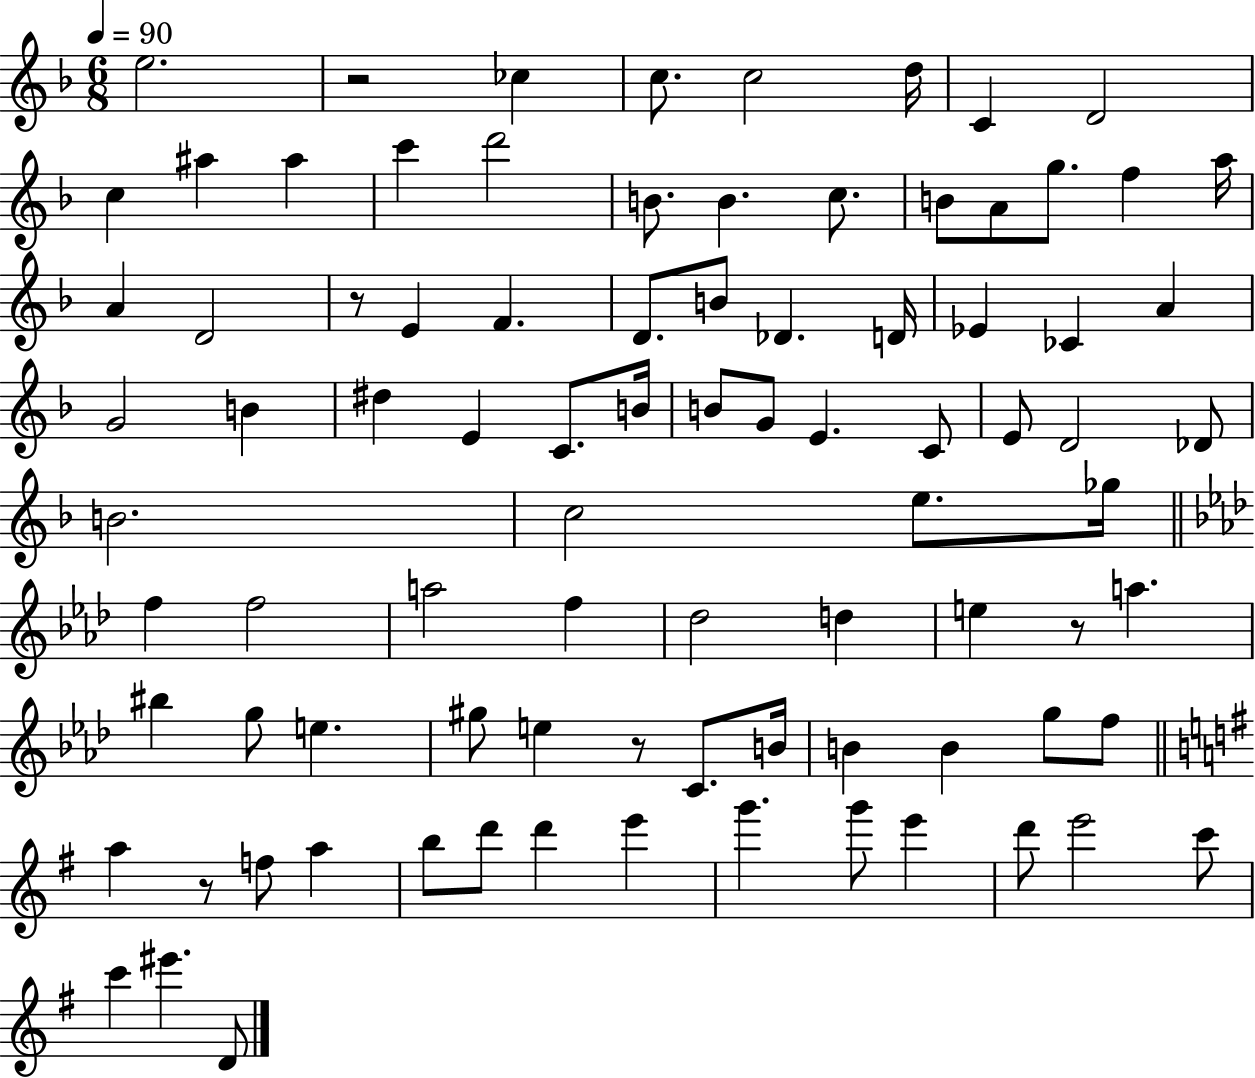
{
  \clef treble
  \numericTimeSignature
  \time 6/8
  \key f \major
  \tempo 4 = 90
  e''2. | r2 ces''4 | c''8. c''2 d''16 | c'4 d'2 | \break c''4 ais''4 ais''4 | c'''4 d'''2 | b'8. b'4. c''8. | b'8 a'8 g''8. f''4 a''16 | \break a'4 d'2 | r8 e'4 f'4. | d'8. b'8 des'4. d'16 | ees'4 ces'4 a'4 | \break g'2 b'4 | dis''4 e'4 c'8. b'16 | b'8 g'8 e'4. c'8 | e'8 d'2 des'8 | \break b'2. | c''2 e''8. ges''16 | \bar "||" \break \key f \minor f''4 f''2 | a''2 f''4 | des''2 d''4 | e''4 r8 a''4. | \break bis''4 g''8 e''4. | gis''8 e''4 r8 c'8. b'16 | b'4 b'4 g''8 f''8 | \bar "||" \break \key g \major a''4 r8 f''8 a''4 | b''8 d'''8 d'''4 e'''4 | g'''4. g'''8 e'''4 | d'''8 e'''2 c'''8 | \break c'''4 eis'''4. d'8 | \bar "|."
}